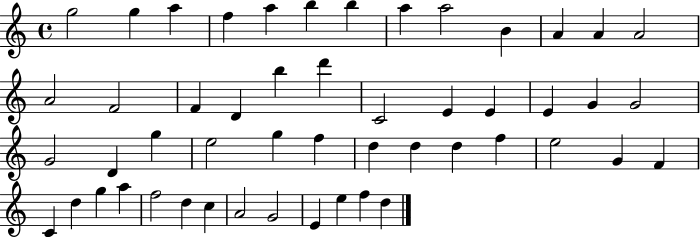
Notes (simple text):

G5/h G5/q A5/q F5/q A5/q B5/q B5/q A5/q A5/h B4/q A4/q A4/q A4/h A4/h F4/h F4/q D4/q B5/q D6/q C4/h E4/q E4/q E4/q G4/q G4/h G4/h D4/q G5/q E5/h G5/q F5/q D5/q D5/q D5/q F5/q E5/h G4/q F4/q C4/q D5/q G5/q A5/q F5/h D5/q C5/q A4/h G4/h E4/q E5/q F5/q D5/q